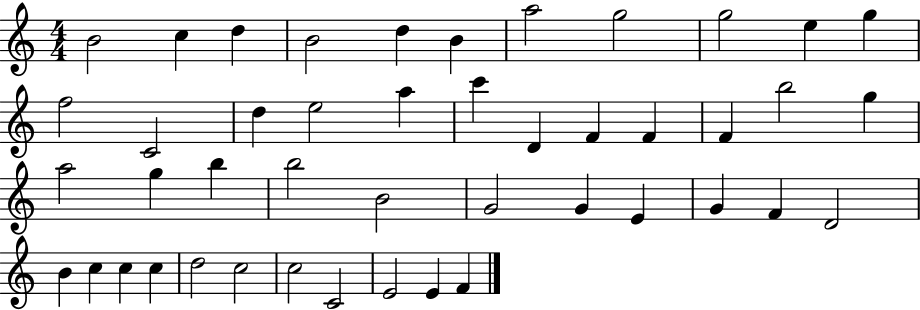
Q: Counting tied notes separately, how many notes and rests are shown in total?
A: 45